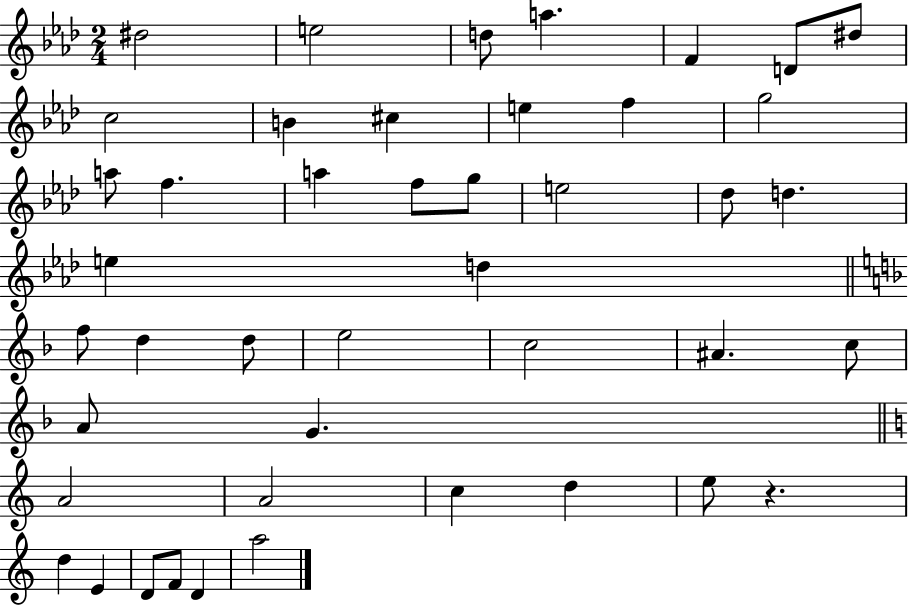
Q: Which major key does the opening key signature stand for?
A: Ab major